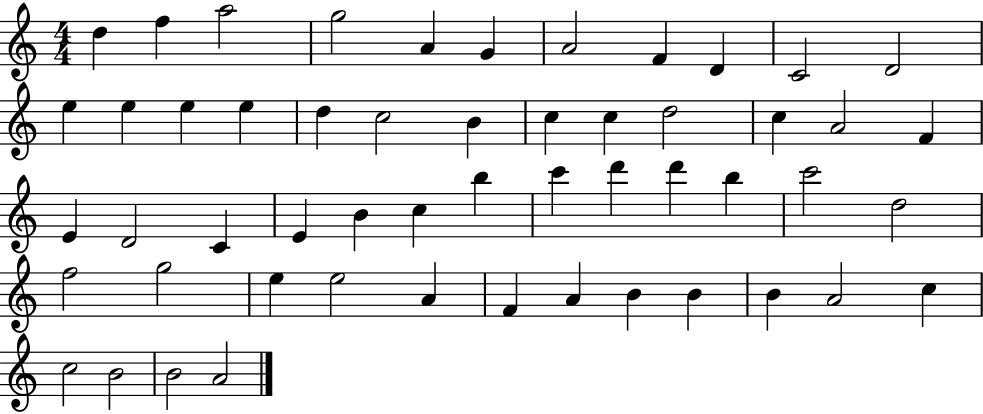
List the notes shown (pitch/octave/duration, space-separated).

D5/q F5/q A5/h G5/h A4/q G4/q A4/h F4/q D4/q C4/h D4/h E5/q E5/q E5/q E5/q D5/q C5/h B4/q C5/q C5/q D5/h C5/q A4/h F4/q E4/q D4/h C4/q E4/q B4/q C5/q B5/q C6/q D6/q D6/q B5/q C6/h D5/h F5/h G5/h E5/q E5/h A4/q F4/q A4/q B4/q B4/q B4/q A4/h C5/q C5/h B4/h B4/h A4/h